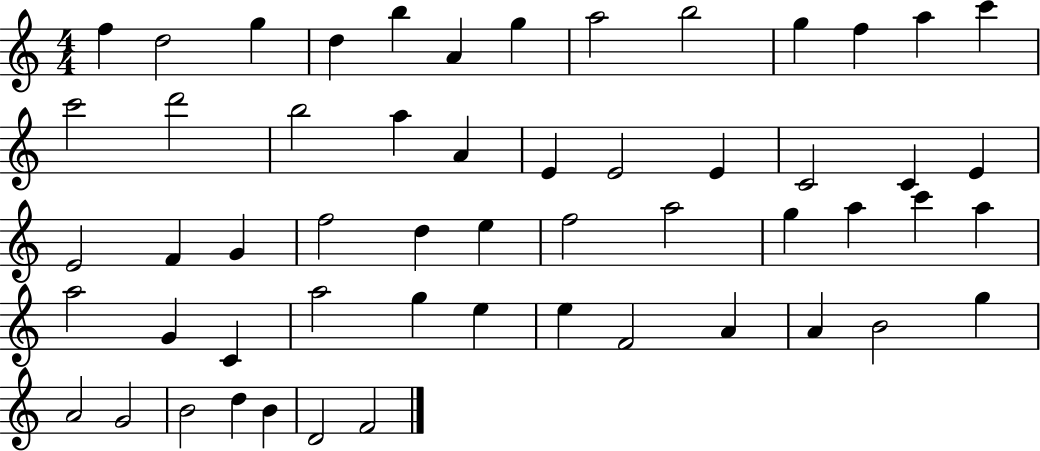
X:1
T:
M:4/4
L:1/8
K:C
f2 d4 g2 | d2 b2 A2 g2 | a4 b4 | g2 f2 a2 c'2 |
c'4 d'4 | b4 a2 A2 | E2 E4 E2 | C4 C2 E2 |
E4 F2 G2 | f4 d2 e2 | f4 a4 | g2 a2 c'2 a2 |
a4 G2 C2 | a4 g2 e2 | e2 F4 A2 | A2 B4 g2 |
A4 G4 | B4 d2 B2 | D4 F4 |]